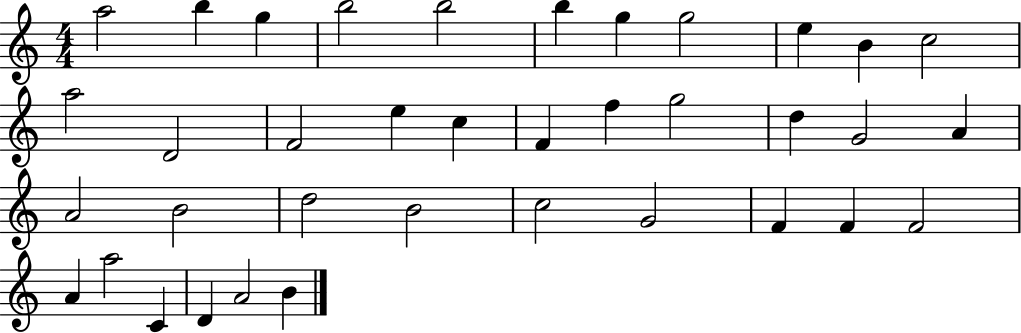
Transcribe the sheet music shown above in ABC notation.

X:1
T:
M:4/4
L:1/8
K:C
a4 b2 g2 | b4 b4 | b2 g2 g4 | e2 B2 c4 |
a4 D4 | F4 e2 c2 | F2 f2 g4 | d2 G4 A2 |
A4 B4 | d4 B4 | c4 G4 | F2 F2 F4 |
A2 a4 C2 | D2 A4 B2 |]